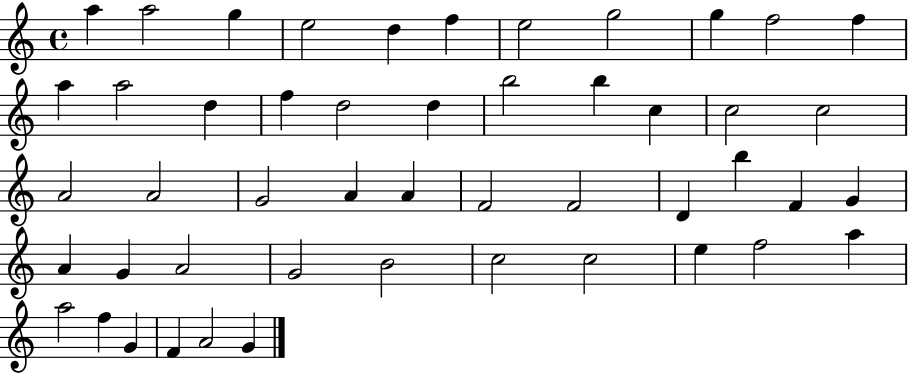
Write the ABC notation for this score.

X:1
T:
M:C
L:1/8
K:C
a2 a4 g2 | e4 d2 f2 | e4 g4 | g2 f4 f2 |
a2 a4 d2 | f2 d4 d2 | b4 b2 c2 | c4 c4 |
A4 A4 | G4 A2 A2 | F4 F4 | D2 b2 F2 G2 |
A2 G2 A4 | G4 B4 | c4 c4 | e2 f4 a2 |
a4 f2 G2 | F2 A4 G2 |]